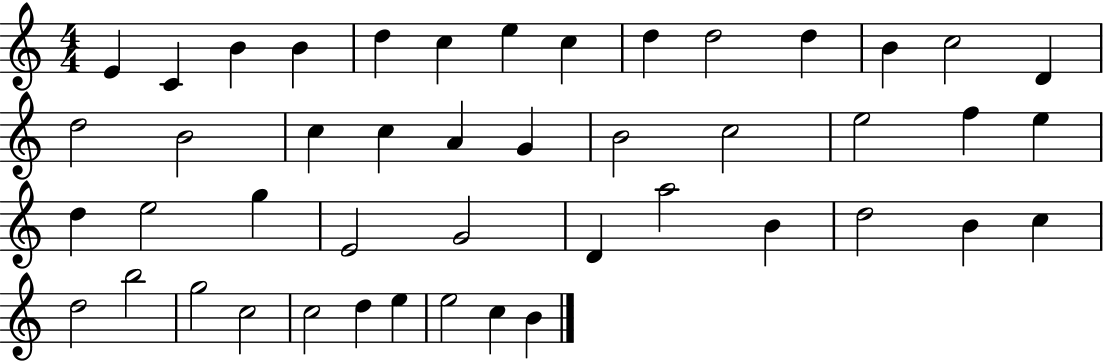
X:1
T:
M:4/4
L:1/8
K:C
E2 C2 B2 B2 | d2 c2 e2 c2 | d2 d4 d2 | B2 c4 D2 |
d4 B4 | c2 c2 A2 G2 | B4 c4 | e4 f2 e2 |
d2 e4 g2 | E4 G4 | D2 a4 B2 | d4 B2 c2 |
d4 b4 | g4 c4 | c4 d2 e2 | e4 c2 B2 |]